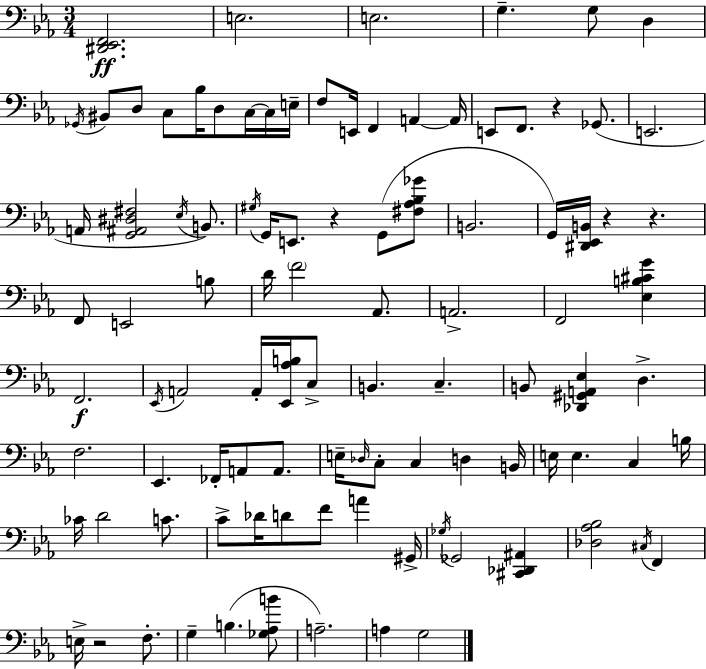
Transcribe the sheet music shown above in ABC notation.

X:1
T:
M:3/4
L:1/8
K:Cm clef=bass
!ff![^D,,E,,F,,]6 | =E,6 | =E,6 | !tenuto!G,3 G, D,2 |
{/_G,,/2} ^B,, D, C, _B,/2 D, C,/2- C,/2 !tenuto!=E,/2 | F, =E,,/2 F,,2 =A,,2- =A,,/2 | =E,, F,,3/2 z2 (_G,,3/2 | =E,,6 |
=A,,/2 [G,,^A,,^D,^F,]4 {/E,/2} =B,,3/2) | {/^G,/2} =G,,/2 =E,,3/2 z2 (=G,, [^F,A,B,_G] | =B,,6 | G,,/2) [^D,,E,,=B,,]/2 z2 z3 |
F,, =E,,4 =B, | D/2 F4 A,,3/2 | !accent!=A,,6 | F,,4 [E,=B,^CG]2 |
!f!F,,6 | {/E,,/2} =A,,4 .=A,,/2 [E,,_A,=B,]/2 !accent!C, | =B,,3 !tenuto!C,3 | =B,, [_D,,^G,,=A,,E,]2 !accent!=D,3 |
F,6 | E,,3 ._F,,/2 =A,, =A,,3/2 | !tenuto!=E,/2 {_D,/2} .C, C,2 =D,2 =B,,/2 | =E,/2 =E,3 C,2 =B,/2 |
_C/2 D4 =C3/2 | !accent!C _D/2 =D F =A2 !accent!^G,,/2 | {/_G,/2} _G,,4 [^C,,_D,,^A,,]2 | [_D,A,B,]4 {/^C,/2} F,,2 |
!accent!=E,/2 z4 .F,3/2 | !tenuto!G,2 (=B,3 [_G,A,=B] | !tenuto!=A,6) | =A,2 G,4 |]